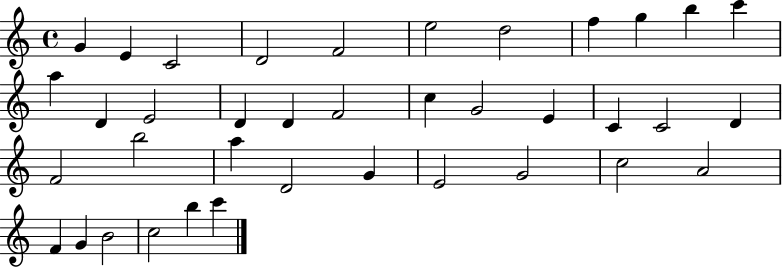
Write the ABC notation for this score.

X:1
T:
M:C
L:1/8
K:C
G2 E2 C4 | D4 F4 | e4 d4 | f2 g2 b2 c'2 |
a2 D2 E4 | D2 D2 F4 | c2 G4 E2 | C2 C4 D2 |
F4 b4 | a2 D4 G2 | E4 G4 | c4 A4 |
F2 G2 B4 | c4 b2 c'2 |]